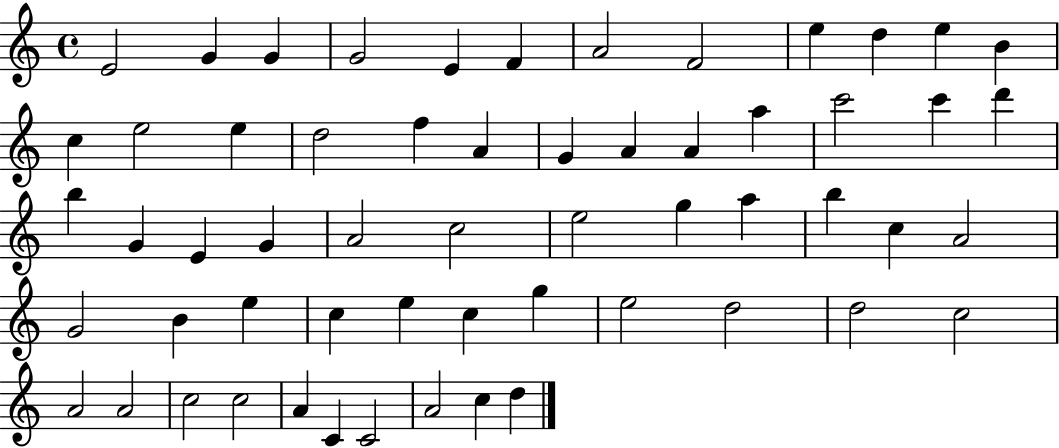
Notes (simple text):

E4/h G4/q G4/q G4/h E4/q F4/q A4/h F4/h E5/q D5/q E5/q B4/q C5/q E5/h E5/q D5/h F5/q A4/q G4/q A4/q A4/q A5/q C6/h C6/q D6/q B5/q G4/q E4/q G4/q A4/h C5/h E5/h G5/q A5/q B5/q C5/q A4/h G4/h B4/q E5/q C5/q E5/q C5/q G5/q E5/h D5/h D5/h C5/h A4/h A4/h C5/h C5/h A4/q C4/q C4/h A4/h C5/q D5/q